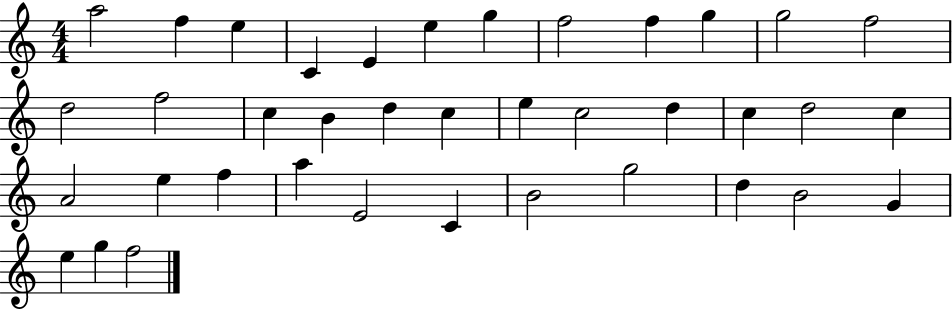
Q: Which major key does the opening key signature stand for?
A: C major